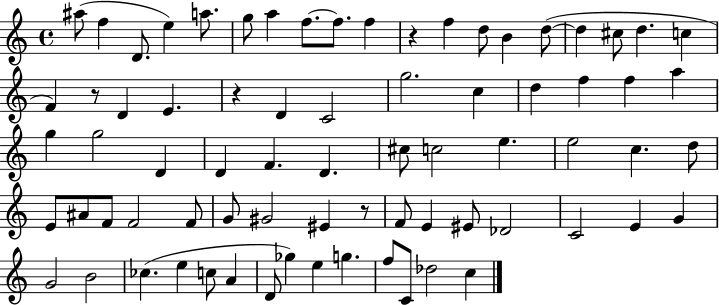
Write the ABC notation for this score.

X:1
T:
M:C
L:1/8
K:C
(^a f2 D3/2 e2) =a3/2 | g a2 f3/2- f3/2 f2 | z2 f2 d B2 (d- | d2 ^c d3 =c2 |
F2) z D2 E3 | z2 D2 C4 | g6 c2 | d2 f2 f2 a2 |
g2 g4 D2 | D2 F3 D3 | ^c =c4 e3 | e4 c3 d |
E ^A F F4 F | G ^G4 ^E2 z | F E2 ^E _D4 | C4 E2 G2 |
G4 B4 | (_c3 e2 =c A2 | D _g2) e2 =g3 | f C _d4 c2 |]